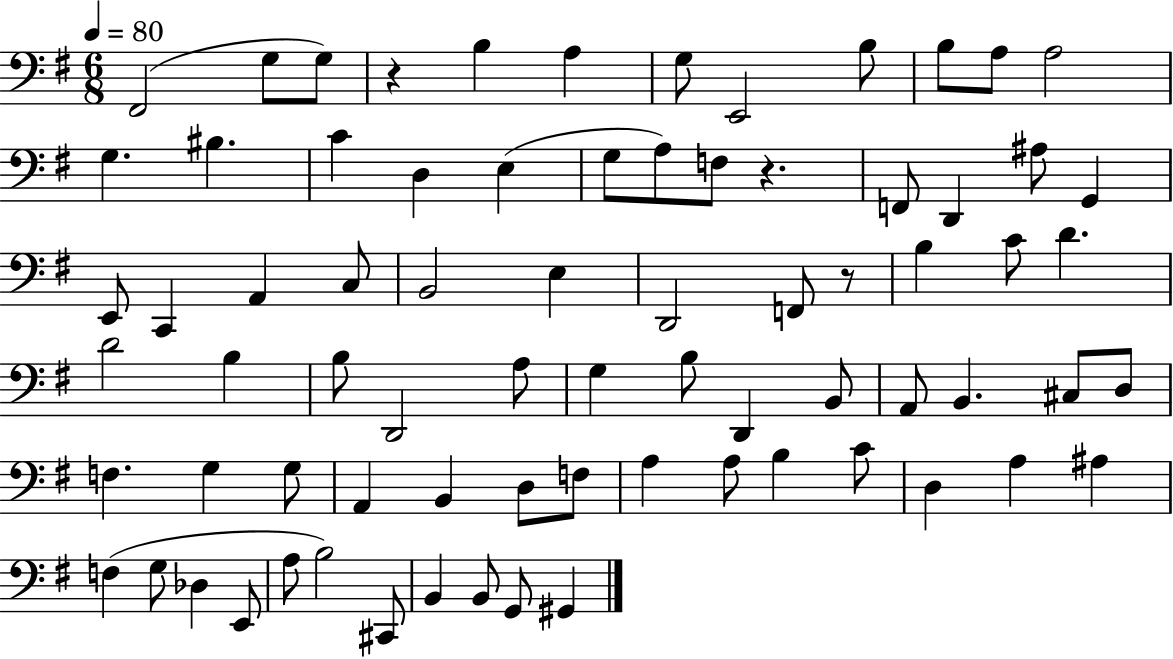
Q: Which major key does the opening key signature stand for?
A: G major